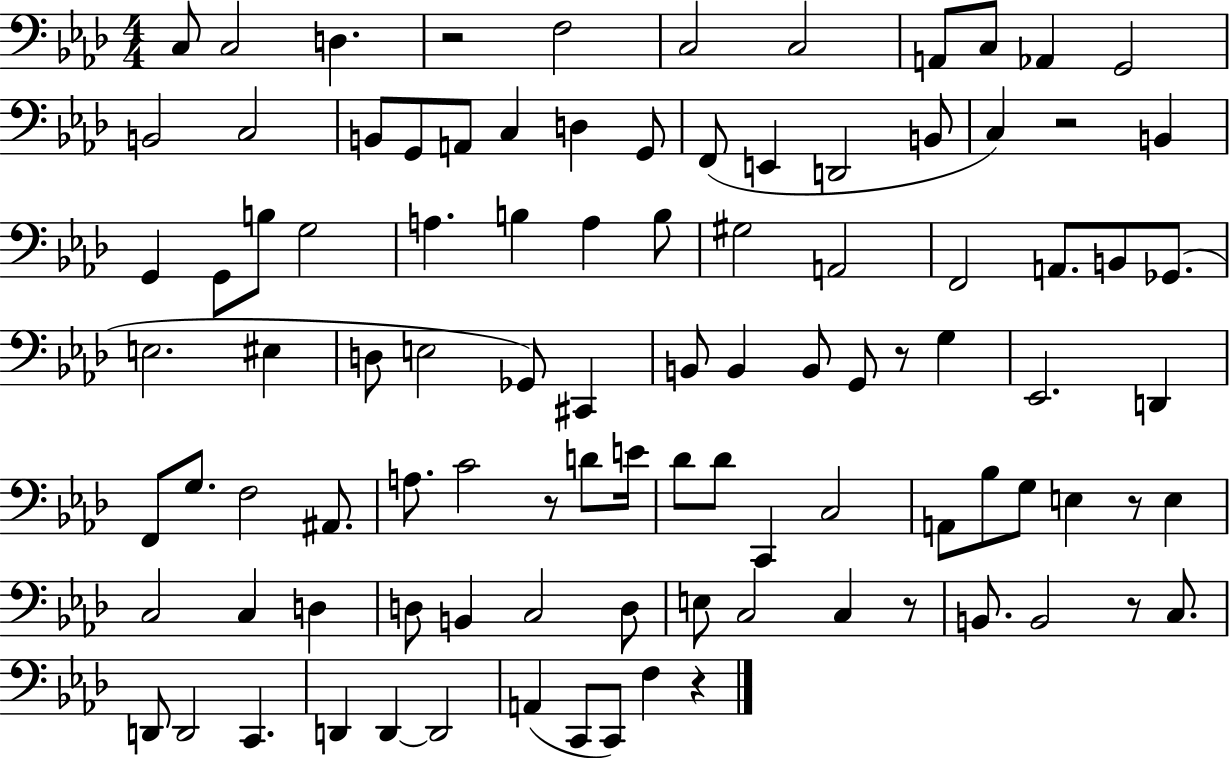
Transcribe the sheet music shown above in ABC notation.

X:1
T:
M:4/4
L:1/8
K:Ab clef=bass
C, C,4 =D,3 | z4 F,4 | C,4 C,4 | =A,, C, _A,,2 G,,4 |
=B,,4 C,4 | =B,, G,, =A,, C,2 =D,2 G,, | (F,, =E,,2 =D,,4 =B,, | C,2) z4 =B,,2 |
G,,2 G,, =B, G,4 | =A,3 =B,2 =A,2 =B, | ^G,4 =A,,4 | F,,4 =A,,3/2 =B,, (_G,,3/2 |
=E,6 ^E,2 | =D, =E,4 _G,,) ^C,,2 | =B,, =B,,2 =B,, G,, z G,2 | E,,6 =D,,2 |
F,, G,3/2 F,4 ^A,,3/2 | =A,3/2 C4 z =D =E/2 | D D C,,2 C,4 | =A,, B, G, =E,2 z =E,2 |
C,4 C,2 =D,2 | =D, =B,,2 C,4 =D, | =E, C,4 C,2 z | =B,,3/2 =B,,4 z C,3/2 |
=D,, =D,,4 C,,3 | =D,,2 =D,,2- =D,,4 | (=A,,2 C,, C,,) F,2 z2 |]